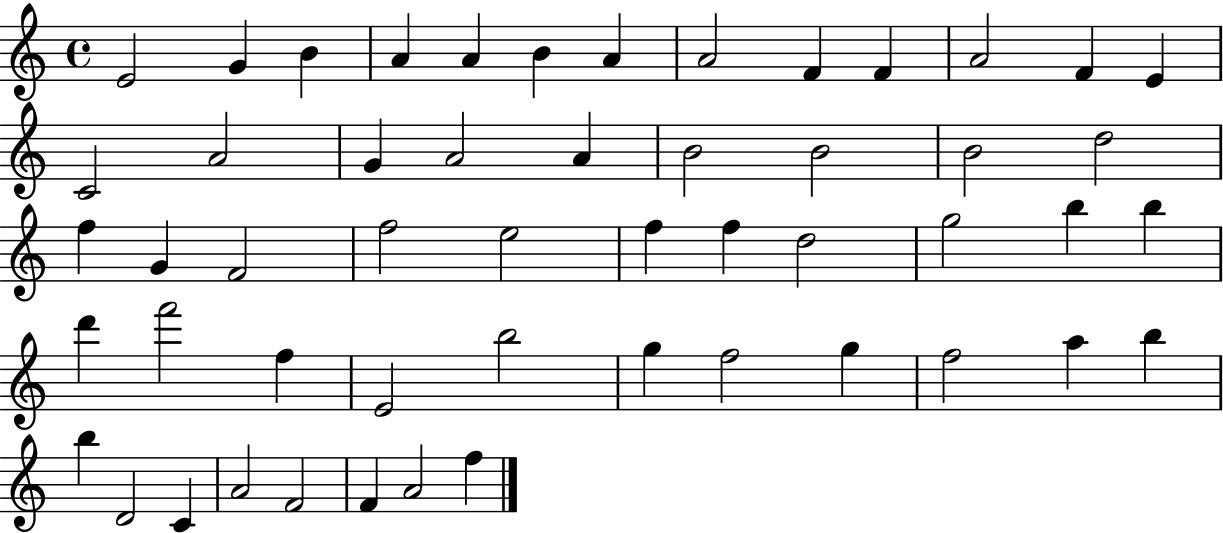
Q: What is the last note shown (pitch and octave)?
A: F5